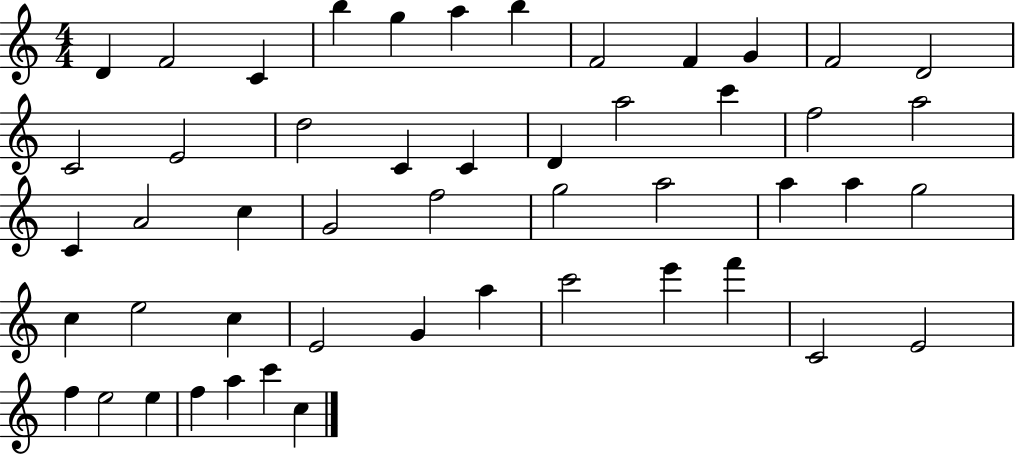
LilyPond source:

{
  \clef treble
  \numericTimeSignature
  \time 4/4
  \key c \major
  d'4 f'2 c'4 | b''4 g''4 a''4 b''4 | f'2 f'4 g'4 | f'2 d'2 | \break c'2 e'2 | d''2 c'4 c'4 | d'4 a''2 c'''4 | f''2 a''2 | \break c'4 a'2 c''4 | g'2 f''2 | g''2 a''2 | a''4 a''4 g''2 | \break c''4 e''2 c''4 | e'2 g'4 a''4 | c'''2 e'''4 f'''4 | c'2 e'2 | \break f''4 e''2 e''4 | f''4 a''4 c'''4 c''4 | \bar "|."
}